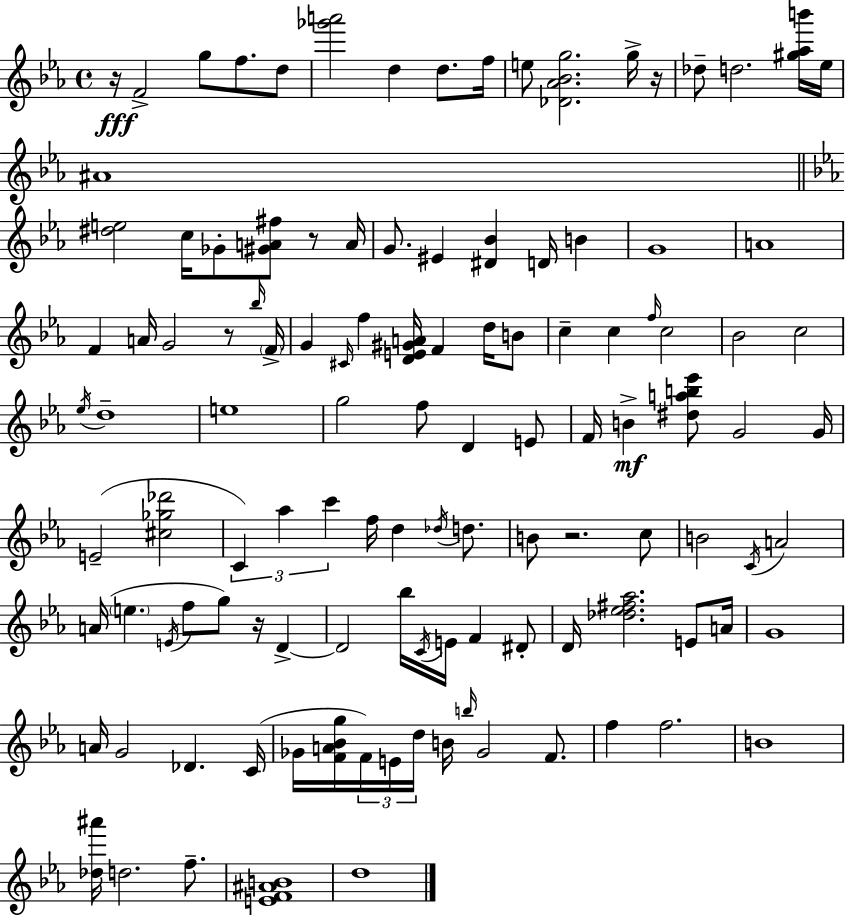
X:1
T:
M:C
L:1/8
K:Cm
!fff!z/2 !accent!F4 g f3/2 d | [_g'=a']4 d2 d3/2 f/2 | =e [_DABg]6 !accent!g/2 z/2 | !tenuto!_d =d6 [^ga=b']/2 e/2 |
^A8 ||
K:Cm
[^d=e]4 c/2 ._G [^G=A^f] z =A/2 | G3/2 ^E2 [^DB]2 =D/2 =B2 | G8 | =A8 |
F2 =A/2 G4 z {b/2} !accent!F/2 | G2 {^C/2} f2 [D=E^G=A]/2 F2 d/2 =B | !tenuto!c2 c2 {f/2} c4 | B4 c4 |
{/e/2} !tenuto!d8 | =e8 | g4 f D2 =E | F/2 !mf!!accent!=B2 [^d=a=be'] G4 G/2 |
(!tenuto!=E4 [^c_g_d']4 | (3C2) a2 c'2 f/2 d2 {/_d/2} =d3/2 | =B z6 c | =B4 {/C/2} =A4 |
(=A/2 =e3 {/=E/2} f g) z/2 !accent!D2- | D4 b/2 {/C/2} =E/2 F2 .^D | D/2 [_de^fa]6 =E =A/2 | G8 |
=A/2 G4 _D3 (C/2 | _G/2 [F=AB=g]/2 (3F/2) =E/2 d/2 =B/2 {=b/2} _G4 F3/2 | f2 f6 | =B8 |
[_d^a']/2 =d6 !tenuto!f3/2 | [=EF^A=B]8 | d8 |]